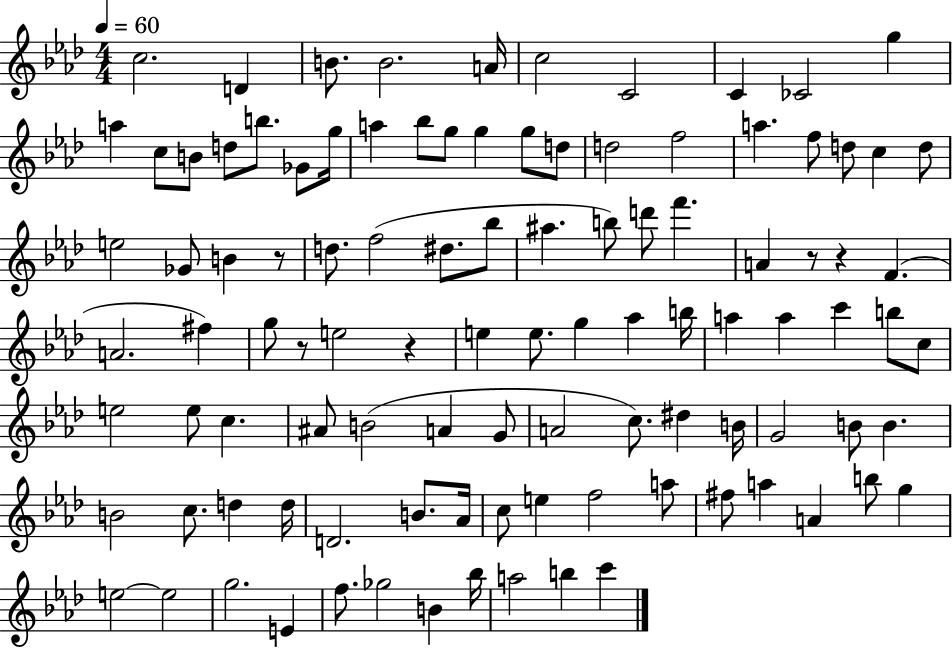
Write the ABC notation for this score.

X:1
T:
M:4/4
L:1/8
Q:1/4=60
K:Ab
c6 =D2 | =B3/2 =B6 =A/2 | c4 C4 | C2 _C4 g2 |
=a2 c =B =d =b3/2 _G =g/2 | =a2 b g g2 g =d | =d4 f4 | =a3 f =d c2 =d |
=e4 _G =B2 z | =d3/2 (f4 ^d3/2 b | ^a3 =b) =d' f'3 | =A2 z z2 (F3 |
=A6 ^f2) | g z =e4 z2 | =e2 =e3/2 g2 a2 =b/2 | =a2 =a2 c'2 =b c |
=e4 =e c3 | ^A (=B4 =A2 G | =A4 c3/2) ^d2 =B/2 | G4 =B =B3 |
=B4 c3/2 =d2 =d/2 | =D6 =B3/2 A/2 | c =e2 f4 =a | ^f =a2 =A2 =b g2 |
=e4- =e4 | g6 =E2 | f3/2 _g4 =B2 _b/2 | =a4 =b2 c'2 |]